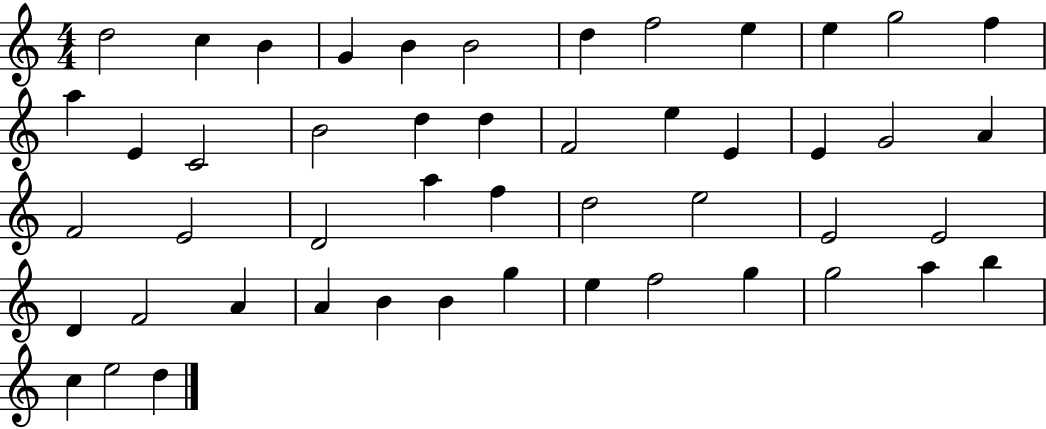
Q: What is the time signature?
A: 4/4